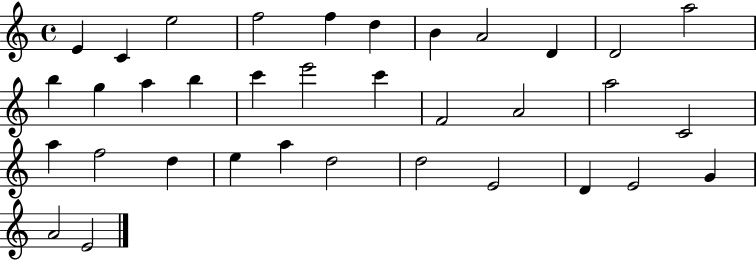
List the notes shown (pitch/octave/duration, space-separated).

E4/q C4/q E5/h F5/h F5/q D5/q B4/q A4/h D4/q D4/h A5/h B5/q G5/q A5/q B5/q C6/q E6/h C6/q F4/h A4/h A5/h C4/h A5/q F5/h D5/q E5/q A5/q D5/h D5/h E4/h D4/q E4/h G4/q A4/h E4/h